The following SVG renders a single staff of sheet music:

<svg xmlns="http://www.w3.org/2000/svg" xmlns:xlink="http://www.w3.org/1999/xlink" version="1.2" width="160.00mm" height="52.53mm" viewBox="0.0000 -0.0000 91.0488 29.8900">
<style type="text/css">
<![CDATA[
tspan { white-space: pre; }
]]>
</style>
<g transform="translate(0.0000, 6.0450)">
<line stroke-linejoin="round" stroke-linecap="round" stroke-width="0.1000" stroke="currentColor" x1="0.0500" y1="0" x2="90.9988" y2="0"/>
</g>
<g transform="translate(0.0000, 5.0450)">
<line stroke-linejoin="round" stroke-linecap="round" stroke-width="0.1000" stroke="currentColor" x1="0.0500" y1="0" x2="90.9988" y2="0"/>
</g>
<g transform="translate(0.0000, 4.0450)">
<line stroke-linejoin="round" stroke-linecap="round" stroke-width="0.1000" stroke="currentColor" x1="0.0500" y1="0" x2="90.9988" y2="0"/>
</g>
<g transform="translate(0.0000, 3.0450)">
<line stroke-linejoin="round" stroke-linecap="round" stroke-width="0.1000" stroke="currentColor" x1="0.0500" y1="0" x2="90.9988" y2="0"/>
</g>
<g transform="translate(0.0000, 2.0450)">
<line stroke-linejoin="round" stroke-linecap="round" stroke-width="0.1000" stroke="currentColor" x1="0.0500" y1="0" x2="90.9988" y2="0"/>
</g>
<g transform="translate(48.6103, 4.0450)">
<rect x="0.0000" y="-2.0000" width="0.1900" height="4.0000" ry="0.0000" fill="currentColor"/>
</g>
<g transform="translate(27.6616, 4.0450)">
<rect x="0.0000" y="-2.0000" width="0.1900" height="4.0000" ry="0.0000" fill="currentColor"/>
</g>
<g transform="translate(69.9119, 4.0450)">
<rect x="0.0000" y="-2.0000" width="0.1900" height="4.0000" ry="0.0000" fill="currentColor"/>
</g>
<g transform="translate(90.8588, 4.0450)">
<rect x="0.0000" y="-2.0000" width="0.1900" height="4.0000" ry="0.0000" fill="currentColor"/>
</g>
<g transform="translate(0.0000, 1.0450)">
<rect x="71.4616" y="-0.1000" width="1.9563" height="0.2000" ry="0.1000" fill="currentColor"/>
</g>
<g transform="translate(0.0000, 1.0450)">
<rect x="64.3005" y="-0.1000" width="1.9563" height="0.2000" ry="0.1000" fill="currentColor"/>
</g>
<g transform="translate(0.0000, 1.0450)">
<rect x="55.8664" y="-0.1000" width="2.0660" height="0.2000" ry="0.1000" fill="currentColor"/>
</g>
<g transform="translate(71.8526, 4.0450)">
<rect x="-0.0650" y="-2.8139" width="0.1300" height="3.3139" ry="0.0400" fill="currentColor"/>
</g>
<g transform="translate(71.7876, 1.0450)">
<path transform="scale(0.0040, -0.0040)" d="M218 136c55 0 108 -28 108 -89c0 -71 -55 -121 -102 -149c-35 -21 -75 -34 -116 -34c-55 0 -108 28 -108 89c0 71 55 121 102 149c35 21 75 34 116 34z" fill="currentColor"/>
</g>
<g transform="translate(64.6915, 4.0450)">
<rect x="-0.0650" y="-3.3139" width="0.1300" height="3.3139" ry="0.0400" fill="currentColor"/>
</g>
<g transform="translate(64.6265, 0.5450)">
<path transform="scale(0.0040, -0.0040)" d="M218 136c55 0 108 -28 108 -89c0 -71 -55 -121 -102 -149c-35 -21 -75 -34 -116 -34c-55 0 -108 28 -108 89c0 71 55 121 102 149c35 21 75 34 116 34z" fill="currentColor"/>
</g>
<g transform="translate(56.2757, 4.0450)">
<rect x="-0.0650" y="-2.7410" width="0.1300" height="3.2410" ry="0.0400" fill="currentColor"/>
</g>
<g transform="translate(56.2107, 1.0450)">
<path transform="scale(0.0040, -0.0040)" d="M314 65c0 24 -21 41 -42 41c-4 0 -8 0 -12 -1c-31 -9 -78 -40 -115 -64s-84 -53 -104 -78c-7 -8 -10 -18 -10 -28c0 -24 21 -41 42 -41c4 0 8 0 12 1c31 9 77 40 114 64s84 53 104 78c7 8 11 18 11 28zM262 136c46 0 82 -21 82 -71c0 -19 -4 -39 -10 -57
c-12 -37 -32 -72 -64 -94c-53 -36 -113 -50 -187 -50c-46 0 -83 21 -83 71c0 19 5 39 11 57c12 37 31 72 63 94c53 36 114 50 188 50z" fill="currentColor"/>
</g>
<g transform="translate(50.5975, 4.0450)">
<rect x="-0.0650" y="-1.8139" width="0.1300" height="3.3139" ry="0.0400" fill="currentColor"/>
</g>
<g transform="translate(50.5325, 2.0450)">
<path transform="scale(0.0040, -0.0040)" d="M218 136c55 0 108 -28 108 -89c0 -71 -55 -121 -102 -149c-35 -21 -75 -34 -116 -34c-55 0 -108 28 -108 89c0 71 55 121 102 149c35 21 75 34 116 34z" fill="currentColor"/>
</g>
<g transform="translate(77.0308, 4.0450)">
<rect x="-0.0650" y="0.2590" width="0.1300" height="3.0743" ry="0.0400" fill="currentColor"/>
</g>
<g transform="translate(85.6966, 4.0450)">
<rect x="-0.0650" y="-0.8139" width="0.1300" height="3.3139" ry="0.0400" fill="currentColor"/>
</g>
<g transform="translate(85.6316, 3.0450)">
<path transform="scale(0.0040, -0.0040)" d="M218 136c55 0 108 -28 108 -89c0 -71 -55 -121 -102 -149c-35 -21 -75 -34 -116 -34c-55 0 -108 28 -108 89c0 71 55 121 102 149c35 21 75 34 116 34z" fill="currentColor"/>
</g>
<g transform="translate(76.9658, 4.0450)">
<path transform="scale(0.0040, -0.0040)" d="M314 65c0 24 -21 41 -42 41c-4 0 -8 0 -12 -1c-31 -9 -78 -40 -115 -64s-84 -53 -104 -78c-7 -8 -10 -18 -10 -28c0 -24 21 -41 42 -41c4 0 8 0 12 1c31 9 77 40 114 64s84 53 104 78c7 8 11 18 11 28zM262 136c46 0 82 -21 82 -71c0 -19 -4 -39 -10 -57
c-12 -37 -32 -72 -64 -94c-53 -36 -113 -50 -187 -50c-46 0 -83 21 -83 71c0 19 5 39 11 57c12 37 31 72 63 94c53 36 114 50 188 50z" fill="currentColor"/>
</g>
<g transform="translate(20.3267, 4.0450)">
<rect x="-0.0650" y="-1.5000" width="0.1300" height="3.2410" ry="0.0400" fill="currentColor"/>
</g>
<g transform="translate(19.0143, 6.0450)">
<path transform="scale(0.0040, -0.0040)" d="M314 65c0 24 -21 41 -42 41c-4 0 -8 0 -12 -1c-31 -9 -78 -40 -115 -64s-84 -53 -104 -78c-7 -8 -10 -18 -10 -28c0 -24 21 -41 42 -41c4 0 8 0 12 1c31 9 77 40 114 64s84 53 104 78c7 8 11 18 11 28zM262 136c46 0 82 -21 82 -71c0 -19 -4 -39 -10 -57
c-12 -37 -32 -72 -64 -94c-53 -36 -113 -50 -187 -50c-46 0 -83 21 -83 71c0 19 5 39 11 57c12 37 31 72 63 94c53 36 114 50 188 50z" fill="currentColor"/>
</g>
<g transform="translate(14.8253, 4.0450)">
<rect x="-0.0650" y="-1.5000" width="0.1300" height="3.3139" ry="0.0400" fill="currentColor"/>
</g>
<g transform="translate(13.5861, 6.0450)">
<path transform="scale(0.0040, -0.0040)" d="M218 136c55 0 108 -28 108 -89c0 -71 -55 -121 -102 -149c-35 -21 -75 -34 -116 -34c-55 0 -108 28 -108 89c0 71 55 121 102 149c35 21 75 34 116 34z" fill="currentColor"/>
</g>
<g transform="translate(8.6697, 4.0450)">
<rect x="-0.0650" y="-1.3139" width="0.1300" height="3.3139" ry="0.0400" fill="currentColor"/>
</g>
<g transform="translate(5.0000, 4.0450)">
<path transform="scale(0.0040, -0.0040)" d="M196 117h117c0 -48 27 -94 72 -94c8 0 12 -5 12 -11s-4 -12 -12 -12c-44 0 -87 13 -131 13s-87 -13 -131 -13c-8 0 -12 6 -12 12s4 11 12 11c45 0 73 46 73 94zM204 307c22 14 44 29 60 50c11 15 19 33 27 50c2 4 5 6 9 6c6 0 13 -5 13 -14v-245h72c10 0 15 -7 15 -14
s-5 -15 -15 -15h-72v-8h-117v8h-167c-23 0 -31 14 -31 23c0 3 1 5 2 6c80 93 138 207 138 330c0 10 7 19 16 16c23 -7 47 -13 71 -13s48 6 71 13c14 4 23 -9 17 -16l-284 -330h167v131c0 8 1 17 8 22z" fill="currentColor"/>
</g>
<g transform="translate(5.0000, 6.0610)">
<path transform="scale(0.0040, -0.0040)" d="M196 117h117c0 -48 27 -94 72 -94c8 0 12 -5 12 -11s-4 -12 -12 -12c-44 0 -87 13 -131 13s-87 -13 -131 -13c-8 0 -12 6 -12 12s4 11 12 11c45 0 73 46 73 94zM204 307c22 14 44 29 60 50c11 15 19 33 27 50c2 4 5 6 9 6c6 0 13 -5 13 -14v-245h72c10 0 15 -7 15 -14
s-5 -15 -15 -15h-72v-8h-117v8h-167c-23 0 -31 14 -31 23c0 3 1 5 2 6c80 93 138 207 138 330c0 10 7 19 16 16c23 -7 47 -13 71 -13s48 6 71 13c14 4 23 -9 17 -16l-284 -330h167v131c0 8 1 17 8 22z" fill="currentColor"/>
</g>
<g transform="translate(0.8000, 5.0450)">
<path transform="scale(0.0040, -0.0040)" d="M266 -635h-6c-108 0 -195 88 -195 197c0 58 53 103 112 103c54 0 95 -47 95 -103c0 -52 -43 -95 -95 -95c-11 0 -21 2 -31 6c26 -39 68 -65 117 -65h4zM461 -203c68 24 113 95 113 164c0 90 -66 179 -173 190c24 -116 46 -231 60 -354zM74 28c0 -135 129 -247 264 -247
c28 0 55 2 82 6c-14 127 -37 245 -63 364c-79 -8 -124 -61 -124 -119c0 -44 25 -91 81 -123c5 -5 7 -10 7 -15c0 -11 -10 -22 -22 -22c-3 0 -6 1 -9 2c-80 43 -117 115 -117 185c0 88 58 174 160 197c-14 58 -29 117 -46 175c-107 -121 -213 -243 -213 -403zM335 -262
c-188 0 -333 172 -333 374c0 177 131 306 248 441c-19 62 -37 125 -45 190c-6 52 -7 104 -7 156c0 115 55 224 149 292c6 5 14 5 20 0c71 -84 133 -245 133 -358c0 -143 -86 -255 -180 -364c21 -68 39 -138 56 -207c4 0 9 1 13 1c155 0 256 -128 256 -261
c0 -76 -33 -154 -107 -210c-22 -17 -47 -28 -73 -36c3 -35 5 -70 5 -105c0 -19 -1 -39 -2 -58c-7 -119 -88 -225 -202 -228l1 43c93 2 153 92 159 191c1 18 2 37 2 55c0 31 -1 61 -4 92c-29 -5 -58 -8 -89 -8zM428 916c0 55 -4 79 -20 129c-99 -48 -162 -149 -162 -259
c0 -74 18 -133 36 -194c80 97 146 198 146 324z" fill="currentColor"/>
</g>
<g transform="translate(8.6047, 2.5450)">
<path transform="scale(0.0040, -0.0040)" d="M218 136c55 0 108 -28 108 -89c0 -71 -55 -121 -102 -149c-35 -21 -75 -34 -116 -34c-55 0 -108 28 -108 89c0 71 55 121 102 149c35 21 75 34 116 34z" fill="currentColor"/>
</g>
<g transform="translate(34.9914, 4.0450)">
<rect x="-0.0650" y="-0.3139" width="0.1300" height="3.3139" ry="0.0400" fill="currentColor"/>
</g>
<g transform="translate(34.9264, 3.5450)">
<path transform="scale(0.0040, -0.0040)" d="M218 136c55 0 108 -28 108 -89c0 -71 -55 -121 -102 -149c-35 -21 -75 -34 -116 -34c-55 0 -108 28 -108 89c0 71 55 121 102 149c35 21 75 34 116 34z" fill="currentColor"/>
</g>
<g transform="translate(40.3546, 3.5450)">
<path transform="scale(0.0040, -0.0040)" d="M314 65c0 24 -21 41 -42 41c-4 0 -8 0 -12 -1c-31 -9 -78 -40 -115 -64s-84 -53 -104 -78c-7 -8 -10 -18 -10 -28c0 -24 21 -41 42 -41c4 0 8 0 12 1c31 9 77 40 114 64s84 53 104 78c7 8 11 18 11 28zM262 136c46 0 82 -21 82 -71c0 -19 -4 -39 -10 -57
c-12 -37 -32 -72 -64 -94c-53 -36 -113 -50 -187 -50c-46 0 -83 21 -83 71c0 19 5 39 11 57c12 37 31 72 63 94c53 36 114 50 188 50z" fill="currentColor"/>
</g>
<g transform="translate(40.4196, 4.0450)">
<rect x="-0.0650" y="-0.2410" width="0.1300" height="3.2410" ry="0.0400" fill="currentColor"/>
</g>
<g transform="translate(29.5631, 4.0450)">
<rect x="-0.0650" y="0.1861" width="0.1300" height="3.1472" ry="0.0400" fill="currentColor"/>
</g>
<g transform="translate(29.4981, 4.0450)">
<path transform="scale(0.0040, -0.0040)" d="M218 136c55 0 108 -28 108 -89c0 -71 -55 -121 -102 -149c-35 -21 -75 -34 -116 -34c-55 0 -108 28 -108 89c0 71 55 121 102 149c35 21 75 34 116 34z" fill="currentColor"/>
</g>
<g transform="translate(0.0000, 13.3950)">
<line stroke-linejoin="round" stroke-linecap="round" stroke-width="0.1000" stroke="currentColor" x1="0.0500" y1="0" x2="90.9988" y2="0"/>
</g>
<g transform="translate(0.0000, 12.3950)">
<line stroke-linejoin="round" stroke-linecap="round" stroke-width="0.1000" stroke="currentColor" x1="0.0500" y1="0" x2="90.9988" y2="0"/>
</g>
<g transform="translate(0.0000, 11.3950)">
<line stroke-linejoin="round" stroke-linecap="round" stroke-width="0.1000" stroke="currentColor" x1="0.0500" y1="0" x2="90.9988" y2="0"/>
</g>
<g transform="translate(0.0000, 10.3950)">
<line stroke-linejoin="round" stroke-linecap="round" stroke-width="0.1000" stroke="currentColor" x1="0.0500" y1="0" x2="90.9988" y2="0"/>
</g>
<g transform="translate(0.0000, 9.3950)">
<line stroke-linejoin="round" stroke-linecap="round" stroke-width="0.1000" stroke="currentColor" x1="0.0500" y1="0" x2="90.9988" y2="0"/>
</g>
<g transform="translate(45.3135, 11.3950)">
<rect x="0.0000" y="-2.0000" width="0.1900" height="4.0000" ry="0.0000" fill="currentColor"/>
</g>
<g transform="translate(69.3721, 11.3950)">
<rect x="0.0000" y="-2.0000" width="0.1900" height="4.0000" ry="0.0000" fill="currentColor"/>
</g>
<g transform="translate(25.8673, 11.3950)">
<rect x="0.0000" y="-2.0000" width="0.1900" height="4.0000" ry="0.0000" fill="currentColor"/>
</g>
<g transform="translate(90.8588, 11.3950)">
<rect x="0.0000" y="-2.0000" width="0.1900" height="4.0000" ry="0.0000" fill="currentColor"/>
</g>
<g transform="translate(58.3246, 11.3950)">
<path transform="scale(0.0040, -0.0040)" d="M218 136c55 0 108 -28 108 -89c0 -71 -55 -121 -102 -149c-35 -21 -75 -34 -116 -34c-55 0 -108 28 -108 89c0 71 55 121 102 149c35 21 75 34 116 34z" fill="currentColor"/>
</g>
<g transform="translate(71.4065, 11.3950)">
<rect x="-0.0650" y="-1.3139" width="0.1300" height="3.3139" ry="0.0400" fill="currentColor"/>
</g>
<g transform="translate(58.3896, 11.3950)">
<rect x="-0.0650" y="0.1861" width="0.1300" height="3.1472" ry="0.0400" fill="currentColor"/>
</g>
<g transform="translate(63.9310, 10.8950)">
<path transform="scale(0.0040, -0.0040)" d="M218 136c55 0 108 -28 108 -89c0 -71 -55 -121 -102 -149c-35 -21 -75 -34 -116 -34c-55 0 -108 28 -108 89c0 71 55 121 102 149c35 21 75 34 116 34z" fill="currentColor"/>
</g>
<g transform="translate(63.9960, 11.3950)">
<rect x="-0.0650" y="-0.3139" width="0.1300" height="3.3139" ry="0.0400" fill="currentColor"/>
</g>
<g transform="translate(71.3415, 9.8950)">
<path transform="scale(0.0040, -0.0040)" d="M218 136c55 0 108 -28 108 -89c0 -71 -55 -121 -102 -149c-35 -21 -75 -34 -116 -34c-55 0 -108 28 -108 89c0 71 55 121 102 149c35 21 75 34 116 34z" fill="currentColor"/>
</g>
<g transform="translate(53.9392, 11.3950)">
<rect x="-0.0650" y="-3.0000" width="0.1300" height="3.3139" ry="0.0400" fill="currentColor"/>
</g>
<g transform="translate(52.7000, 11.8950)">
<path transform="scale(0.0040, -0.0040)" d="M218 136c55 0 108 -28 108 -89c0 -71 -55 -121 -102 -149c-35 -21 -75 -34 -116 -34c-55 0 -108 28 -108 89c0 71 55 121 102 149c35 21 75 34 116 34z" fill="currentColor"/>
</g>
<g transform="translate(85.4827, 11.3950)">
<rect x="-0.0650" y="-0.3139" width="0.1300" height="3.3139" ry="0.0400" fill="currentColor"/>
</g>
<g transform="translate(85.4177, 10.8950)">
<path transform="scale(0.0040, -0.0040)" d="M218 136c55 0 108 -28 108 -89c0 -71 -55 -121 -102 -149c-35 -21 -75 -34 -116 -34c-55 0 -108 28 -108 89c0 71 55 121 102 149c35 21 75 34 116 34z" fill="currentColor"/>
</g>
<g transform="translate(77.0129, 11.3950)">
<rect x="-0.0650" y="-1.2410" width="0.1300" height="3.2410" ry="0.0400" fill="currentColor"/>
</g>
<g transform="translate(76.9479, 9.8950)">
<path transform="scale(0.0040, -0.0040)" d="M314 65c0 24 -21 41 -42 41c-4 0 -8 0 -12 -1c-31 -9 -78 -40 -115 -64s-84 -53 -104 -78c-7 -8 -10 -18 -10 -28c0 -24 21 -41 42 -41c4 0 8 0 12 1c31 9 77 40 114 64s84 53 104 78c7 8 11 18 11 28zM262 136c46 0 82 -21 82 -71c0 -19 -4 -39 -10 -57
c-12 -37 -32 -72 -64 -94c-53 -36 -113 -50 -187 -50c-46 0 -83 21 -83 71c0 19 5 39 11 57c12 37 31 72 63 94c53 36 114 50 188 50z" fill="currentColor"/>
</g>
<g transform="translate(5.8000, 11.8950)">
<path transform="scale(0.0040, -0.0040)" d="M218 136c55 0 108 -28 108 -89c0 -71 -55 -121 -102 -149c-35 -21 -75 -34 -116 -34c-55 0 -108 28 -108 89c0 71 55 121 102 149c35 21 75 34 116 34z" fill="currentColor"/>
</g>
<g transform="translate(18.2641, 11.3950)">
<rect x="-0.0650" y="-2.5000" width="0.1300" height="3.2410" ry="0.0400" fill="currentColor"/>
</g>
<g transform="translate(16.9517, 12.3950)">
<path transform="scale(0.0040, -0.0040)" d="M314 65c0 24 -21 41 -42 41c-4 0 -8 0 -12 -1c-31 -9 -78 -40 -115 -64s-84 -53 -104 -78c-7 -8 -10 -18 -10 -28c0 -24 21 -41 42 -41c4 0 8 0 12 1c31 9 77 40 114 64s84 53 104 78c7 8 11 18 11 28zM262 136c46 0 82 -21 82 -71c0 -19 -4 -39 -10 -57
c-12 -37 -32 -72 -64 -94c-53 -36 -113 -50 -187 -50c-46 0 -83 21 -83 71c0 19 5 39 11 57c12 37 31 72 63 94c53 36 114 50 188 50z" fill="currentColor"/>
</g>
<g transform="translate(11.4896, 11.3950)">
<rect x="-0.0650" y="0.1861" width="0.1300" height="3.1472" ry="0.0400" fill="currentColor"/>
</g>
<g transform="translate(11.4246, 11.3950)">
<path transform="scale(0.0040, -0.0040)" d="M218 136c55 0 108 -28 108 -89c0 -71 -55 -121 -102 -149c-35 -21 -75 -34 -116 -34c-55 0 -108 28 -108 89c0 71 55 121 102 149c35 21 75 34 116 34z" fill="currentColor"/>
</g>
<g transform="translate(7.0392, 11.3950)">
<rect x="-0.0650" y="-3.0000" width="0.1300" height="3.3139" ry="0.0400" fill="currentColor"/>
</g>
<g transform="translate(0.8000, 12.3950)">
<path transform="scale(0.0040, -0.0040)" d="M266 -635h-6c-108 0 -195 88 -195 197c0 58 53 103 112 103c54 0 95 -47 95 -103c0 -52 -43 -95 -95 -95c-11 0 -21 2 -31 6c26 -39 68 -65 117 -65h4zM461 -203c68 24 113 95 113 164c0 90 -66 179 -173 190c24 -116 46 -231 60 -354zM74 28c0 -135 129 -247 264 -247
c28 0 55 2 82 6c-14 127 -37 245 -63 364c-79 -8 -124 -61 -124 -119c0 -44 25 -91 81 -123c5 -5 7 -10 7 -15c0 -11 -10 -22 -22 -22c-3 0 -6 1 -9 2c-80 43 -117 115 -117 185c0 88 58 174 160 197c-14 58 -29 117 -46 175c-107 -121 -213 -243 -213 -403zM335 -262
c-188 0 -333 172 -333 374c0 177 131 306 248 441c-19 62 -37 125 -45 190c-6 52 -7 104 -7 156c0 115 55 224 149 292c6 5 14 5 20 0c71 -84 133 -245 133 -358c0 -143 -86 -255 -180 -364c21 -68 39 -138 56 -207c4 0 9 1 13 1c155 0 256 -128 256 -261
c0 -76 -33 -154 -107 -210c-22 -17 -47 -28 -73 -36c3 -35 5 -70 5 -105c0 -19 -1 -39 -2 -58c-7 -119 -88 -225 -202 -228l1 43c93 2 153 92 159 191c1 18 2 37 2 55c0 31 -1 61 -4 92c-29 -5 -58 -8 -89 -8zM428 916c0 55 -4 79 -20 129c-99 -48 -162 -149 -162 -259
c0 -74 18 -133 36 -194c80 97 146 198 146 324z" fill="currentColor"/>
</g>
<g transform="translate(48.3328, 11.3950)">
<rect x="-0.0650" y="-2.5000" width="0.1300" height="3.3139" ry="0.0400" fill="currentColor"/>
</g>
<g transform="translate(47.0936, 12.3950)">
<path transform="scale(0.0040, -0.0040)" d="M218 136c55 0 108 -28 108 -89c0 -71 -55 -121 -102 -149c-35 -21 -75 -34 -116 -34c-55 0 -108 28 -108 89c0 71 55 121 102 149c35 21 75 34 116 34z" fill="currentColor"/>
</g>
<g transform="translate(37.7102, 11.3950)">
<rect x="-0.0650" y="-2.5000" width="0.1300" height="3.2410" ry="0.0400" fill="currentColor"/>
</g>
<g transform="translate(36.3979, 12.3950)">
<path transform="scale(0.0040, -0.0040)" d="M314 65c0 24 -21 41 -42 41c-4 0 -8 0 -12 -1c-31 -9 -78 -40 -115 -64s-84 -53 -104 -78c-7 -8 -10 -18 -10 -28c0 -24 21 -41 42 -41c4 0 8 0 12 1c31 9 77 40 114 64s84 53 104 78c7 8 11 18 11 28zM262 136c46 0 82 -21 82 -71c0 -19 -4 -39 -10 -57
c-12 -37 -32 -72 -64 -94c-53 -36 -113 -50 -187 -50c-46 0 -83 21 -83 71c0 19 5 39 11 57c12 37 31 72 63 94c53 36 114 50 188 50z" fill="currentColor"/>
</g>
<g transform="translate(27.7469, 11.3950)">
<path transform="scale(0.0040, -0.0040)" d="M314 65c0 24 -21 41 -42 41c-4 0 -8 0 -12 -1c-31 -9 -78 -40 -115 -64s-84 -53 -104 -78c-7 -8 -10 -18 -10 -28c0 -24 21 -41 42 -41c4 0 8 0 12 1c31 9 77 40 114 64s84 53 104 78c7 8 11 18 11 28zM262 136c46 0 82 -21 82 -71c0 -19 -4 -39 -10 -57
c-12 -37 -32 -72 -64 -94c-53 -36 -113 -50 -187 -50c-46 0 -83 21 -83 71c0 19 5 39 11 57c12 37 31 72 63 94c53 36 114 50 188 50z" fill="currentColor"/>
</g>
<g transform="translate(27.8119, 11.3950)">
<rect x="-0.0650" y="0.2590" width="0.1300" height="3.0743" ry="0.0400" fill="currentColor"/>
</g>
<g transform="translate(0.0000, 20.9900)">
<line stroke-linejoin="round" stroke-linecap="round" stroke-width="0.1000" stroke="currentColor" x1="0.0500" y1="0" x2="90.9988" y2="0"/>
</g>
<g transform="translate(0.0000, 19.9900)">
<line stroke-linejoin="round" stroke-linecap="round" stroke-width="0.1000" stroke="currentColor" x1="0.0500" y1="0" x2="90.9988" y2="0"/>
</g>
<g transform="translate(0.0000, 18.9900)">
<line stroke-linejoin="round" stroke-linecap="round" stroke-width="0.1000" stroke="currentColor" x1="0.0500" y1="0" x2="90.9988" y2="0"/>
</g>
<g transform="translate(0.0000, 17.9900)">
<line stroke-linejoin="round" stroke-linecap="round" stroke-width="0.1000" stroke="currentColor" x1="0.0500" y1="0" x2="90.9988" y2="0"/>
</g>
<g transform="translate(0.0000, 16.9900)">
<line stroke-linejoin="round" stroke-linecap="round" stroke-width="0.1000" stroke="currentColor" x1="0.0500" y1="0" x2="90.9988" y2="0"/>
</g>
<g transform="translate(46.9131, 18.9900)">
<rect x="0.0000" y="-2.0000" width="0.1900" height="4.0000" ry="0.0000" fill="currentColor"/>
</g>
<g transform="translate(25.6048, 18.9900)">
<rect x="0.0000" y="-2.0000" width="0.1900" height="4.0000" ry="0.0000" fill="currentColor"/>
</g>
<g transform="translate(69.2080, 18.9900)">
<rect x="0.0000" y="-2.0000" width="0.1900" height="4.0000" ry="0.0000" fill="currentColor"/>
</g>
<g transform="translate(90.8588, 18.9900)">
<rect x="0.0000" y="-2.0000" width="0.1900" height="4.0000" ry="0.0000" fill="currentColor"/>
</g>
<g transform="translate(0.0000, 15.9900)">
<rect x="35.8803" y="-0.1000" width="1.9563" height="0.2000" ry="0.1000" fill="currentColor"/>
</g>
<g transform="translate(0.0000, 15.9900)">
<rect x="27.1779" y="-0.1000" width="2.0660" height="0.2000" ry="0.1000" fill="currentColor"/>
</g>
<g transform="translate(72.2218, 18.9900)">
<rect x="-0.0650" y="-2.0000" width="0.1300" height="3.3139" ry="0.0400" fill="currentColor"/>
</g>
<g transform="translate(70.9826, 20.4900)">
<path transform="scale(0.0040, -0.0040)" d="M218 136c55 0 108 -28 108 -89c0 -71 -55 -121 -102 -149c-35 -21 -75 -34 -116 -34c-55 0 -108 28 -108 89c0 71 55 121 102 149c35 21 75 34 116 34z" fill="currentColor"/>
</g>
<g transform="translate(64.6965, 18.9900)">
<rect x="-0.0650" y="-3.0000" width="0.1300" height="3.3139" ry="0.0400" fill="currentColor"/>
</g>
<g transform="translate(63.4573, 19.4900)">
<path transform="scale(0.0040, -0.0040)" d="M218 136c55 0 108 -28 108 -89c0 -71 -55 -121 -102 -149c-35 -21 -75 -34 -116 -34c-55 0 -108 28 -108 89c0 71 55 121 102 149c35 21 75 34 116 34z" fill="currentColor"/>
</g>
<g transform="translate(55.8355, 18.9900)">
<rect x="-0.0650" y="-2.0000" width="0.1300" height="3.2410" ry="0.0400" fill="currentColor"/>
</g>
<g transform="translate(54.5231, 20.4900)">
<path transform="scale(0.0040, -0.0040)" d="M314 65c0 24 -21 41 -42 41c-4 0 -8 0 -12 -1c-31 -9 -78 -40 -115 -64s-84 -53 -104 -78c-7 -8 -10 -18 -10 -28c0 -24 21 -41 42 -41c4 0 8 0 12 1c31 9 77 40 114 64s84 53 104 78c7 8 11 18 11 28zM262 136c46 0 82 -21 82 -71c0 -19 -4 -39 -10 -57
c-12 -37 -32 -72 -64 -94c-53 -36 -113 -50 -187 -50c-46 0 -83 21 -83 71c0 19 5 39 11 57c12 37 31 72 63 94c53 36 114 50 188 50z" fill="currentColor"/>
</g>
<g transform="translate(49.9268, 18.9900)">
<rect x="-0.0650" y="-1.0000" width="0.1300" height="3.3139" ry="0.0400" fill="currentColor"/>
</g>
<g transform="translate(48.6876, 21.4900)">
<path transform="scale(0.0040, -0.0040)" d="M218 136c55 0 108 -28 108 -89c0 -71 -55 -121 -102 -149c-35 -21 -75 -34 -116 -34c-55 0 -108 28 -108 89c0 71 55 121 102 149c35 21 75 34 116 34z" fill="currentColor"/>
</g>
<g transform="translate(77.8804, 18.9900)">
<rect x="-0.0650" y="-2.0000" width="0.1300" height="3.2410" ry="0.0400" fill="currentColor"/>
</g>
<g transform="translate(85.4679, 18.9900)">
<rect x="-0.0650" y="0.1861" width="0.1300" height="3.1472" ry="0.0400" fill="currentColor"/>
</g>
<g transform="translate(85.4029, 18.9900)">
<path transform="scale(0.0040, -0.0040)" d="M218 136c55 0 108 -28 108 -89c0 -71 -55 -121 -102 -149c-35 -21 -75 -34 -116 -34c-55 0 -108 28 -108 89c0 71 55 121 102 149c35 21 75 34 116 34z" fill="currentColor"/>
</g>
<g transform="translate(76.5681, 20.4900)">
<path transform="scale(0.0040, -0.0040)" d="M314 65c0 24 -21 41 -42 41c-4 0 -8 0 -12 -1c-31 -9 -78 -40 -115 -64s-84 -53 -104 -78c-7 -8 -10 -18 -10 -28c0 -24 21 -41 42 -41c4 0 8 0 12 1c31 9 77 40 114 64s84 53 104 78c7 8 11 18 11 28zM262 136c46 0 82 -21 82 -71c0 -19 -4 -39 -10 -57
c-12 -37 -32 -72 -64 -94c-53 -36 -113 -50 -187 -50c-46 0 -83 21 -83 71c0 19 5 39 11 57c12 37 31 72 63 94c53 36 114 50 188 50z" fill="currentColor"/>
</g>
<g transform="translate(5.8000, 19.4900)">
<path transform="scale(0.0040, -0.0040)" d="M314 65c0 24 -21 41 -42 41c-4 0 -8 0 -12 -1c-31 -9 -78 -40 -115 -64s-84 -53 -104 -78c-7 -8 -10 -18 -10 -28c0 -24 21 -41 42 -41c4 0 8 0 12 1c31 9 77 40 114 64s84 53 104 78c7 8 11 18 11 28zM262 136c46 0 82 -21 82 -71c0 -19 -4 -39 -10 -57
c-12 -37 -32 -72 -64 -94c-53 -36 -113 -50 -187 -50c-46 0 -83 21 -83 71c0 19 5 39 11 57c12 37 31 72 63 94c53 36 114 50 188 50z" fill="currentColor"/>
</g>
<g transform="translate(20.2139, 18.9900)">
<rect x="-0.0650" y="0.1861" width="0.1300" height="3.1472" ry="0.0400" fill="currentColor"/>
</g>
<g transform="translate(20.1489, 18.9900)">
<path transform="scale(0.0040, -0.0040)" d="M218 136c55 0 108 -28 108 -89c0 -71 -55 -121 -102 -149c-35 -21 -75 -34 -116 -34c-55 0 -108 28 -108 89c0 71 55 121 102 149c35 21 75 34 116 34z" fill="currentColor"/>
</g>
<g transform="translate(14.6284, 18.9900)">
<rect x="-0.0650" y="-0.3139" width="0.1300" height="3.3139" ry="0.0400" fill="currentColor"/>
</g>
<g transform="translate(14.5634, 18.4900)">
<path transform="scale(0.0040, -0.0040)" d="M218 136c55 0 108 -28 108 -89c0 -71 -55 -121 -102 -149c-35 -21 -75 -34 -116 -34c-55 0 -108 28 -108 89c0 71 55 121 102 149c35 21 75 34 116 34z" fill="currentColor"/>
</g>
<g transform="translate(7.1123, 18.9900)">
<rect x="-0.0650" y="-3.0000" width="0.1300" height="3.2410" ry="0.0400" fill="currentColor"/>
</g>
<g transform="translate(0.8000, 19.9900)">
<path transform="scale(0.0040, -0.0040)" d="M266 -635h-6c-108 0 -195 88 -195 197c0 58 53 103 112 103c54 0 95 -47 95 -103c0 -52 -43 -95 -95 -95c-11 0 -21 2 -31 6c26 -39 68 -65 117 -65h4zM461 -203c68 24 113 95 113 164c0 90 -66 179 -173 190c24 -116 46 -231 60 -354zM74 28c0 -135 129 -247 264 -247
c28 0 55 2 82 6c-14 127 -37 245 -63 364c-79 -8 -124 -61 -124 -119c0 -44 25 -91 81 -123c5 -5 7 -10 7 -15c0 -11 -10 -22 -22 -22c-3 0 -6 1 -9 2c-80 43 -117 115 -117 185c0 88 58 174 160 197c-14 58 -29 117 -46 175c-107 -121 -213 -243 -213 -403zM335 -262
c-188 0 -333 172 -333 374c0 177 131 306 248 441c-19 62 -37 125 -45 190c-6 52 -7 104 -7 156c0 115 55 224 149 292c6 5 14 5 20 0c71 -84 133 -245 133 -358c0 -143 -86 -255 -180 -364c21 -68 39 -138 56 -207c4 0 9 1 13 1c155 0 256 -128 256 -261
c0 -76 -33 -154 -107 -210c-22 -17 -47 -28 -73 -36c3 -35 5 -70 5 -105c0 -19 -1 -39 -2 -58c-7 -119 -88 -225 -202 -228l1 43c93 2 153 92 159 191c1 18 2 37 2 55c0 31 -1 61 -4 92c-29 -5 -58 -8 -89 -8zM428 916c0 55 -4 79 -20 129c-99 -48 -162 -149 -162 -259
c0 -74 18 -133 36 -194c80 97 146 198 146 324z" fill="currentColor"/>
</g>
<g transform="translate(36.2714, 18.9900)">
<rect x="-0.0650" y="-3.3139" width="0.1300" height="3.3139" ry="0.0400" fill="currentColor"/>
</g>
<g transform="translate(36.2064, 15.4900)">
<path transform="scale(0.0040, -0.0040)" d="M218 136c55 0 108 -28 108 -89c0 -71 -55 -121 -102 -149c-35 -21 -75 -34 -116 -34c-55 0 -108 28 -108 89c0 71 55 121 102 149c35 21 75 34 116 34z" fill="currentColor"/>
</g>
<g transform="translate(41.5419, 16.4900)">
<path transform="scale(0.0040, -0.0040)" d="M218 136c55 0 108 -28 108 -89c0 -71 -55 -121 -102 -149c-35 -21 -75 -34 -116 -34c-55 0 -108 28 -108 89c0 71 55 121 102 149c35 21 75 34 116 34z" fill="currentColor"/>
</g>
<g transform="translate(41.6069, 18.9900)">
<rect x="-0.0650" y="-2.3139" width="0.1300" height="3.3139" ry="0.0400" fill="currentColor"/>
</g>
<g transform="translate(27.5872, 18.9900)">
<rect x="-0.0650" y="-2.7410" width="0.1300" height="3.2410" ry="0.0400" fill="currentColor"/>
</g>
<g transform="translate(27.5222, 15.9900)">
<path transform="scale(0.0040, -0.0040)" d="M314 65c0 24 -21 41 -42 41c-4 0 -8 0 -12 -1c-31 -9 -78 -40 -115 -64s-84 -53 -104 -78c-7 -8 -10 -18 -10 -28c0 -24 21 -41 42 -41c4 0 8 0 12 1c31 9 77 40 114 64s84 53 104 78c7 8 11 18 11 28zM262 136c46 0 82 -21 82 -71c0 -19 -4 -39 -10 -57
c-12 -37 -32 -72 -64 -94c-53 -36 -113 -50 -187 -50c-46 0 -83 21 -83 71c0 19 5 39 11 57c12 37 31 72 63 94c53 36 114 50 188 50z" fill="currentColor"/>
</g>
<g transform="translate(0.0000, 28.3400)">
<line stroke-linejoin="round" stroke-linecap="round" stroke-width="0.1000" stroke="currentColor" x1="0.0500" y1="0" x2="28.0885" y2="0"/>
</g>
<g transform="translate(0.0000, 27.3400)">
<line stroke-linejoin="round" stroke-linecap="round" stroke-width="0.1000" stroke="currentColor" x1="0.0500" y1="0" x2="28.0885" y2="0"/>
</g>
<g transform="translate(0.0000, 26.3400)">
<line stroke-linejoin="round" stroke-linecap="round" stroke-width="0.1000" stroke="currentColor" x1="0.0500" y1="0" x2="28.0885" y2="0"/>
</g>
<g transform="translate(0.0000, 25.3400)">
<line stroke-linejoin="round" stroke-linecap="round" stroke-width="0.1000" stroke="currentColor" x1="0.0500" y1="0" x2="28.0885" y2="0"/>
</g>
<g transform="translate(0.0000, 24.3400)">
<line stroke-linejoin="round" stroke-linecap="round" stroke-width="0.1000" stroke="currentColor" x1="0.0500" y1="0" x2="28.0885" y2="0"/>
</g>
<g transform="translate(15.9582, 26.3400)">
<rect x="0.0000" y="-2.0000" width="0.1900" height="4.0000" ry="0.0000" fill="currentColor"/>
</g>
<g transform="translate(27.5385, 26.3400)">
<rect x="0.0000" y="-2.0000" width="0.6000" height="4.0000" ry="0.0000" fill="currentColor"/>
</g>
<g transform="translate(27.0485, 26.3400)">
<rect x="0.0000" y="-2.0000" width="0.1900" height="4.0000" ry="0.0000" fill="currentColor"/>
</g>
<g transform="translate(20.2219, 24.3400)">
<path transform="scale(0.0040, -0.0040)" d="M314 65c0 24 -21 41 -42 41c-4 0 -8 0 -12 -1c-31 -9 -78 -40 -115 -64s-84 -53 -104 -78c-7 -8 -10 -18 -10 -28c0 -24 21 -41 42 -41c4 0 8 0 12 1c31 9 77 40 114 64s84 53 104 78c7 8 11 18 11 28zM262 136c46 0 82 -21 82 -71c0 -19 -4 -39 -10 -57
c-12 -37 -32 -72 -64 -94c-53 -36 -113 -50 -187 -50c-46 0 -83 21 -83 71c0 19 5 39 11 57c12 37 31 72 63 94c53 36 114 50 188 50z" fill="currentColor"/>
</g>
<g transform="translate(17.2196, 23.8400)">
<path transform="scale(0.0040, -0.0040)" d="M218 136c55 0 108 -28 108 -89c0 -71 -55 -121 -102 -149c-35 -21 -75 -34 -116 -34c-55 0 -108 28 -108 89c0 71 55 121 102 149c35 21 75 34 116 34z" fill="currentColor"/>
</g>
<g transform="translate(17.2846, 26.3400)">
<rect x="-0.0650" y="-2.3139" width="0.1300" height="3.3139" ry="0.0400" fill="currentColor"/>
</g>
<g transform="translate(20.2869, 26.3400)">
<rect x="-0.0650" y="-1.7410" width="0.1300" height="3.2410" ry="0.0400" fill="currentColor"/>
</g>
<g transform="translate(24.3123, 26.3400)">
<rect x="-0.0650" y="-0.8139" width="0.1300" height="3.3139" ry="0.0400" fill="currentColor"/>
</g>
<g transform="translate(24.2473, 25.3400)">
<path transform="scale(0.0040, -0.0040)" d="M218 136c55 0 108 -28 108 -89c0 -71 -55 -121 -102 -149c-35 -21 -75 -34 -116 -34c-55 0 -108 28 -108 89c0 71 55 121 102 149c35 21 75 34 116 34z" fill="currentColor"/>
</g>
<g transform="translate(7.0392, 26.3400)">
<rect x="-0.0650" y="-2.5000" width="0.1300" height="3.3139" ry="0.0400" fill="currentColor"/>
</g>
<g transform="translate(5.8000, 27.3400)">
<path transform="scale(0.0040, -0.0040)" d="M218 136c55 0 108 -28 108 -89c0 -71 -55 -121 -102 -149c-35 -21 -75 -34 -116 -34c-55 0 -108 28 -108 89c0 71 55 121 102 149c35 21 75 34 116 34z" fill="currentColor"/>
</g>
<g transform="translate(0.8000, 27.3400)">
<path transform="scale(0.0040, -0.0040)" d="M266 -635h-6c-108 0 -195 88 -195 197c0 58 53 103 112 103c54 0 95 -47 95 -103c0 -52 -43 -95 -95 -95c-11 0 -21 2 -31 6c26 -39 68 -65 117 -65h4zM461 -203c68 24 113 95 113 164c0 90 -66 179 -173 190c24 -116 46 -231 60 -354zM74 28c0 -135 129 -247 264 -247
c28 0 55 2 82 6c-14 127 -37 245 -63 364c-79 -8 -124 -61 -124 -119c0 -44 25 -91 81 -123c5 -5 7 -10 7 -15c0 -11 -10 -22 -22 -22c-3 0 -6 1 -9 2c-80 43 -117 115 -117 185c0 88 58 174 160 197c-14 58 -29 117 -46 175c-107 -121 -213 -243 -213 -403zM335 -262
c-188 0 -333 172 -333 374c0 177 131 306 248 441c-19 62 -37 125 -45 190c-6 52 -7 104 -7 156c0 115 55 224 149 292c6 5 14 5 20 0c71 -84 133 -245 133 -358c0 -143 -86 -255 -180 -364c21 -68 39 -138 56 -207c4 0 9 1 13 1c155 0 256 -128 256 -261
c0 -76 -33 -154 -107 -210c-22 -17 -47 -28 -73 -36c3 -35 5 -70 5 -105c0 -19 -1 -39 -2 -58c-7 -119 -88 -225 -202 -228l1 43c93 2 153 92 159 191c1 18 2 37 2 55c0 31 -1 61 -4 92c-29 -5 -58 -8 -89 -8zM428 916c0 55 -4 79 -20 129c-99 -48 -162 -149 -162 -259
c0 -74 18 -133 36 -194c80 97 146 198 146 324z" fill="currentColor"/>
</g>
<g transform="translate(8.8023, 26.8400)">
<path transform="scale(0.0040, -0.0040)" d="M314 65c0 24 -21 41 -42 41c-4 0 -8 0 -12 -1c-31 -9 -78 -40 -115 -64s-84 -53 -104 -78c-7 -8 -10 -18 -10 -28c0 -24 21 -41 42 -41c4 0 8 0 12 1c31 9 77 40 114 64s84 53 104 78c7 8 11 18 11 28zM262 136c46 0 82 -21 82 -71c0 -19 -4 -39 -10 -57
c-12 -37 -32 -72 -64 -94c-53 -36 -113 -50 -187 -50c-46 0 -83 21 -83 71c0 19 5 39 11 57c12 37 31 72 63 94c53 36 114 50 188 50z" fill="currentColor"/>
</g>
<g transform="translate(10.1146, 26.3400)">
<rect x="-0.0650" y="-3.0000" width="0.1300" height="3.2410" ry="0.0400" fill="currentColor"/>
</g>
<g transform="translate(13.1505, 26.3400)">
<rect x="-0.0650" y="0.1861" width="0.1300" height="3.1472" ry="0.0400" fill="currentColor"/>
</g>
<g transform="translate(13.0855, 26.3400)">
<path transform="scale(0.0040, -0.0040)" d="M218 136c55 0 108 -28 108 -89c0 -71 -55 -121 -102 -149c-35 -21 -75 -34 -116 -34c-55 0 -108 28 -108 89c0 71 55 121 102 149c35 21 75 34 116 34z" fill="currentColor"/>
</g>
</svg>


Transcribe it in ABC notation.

X:1
T:
M:4/4
L:1/8
K:C
e2 E2 E4 | B2 c2 c4 | f2 a4 b2 | a2 B4 d2 |
A2 B2 G4 | B4 G4 | G2 A2 B2 c2 | e2 e4 c2 |
A4 c2 B2 | a4 b2 g2 | D2 F4 A2 | F2 F4 B2 |
G2 A4 B2 | g2 f4 d2 |]